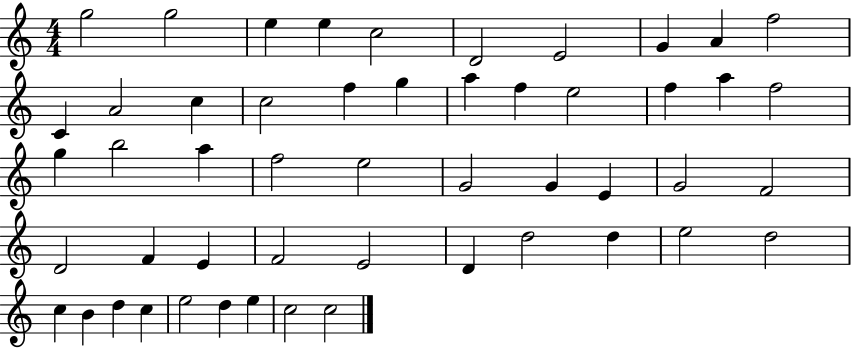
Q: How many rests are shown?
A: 0